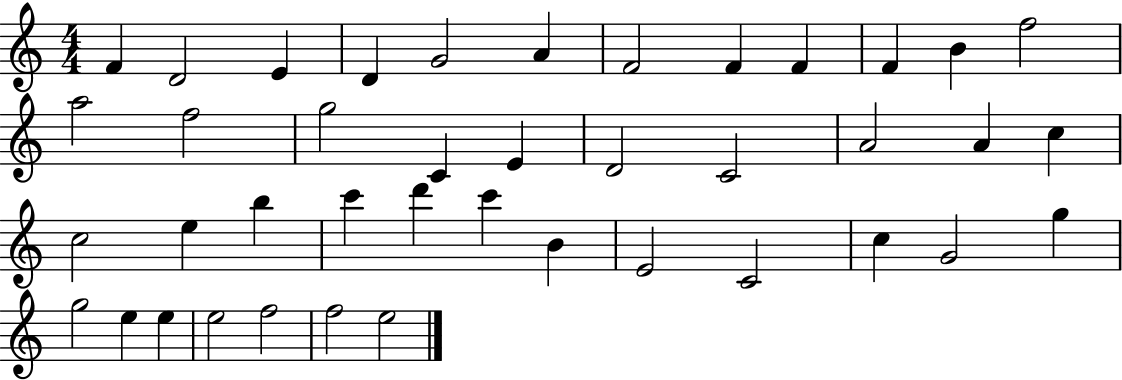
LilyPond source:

{
  \clef treble
  \numericTimeSignature
  \time 4/4
  \key c \major
  f'4 d'2 e'4 | d'4 g'2 a'4 | f'2 f'4 f'4 | f'4 b'4 f''2 | \break a''2 f''2 | g''2 c'4 e'4 | d'2 c'2 | a'2 a'4 c''4 | \break c''2 e''4 b''4 | c'''4 d'''4 c'''4 b'4 | e'2 c'2 | c''4 g'2 g''4 | \break g''2 e''4 e''4 | e''2 f''2 | f''2 e''2 | \bar "|."
}